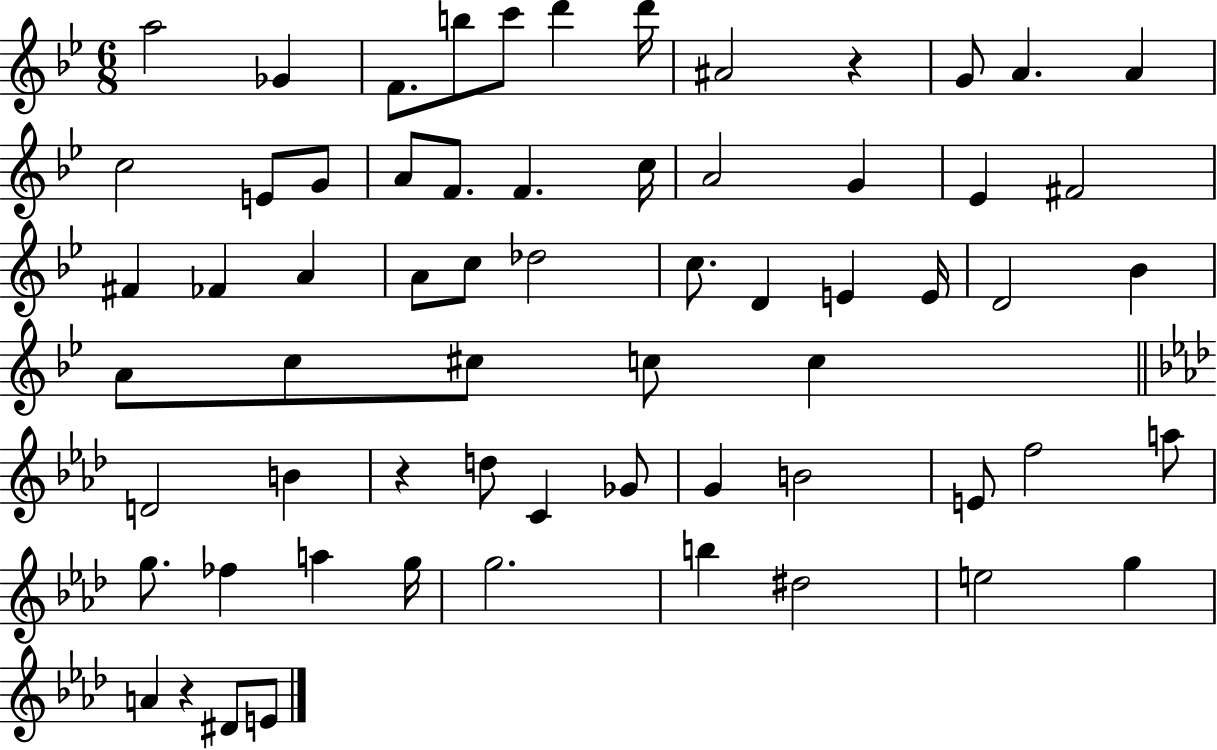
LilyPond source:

{
  \clef treble
  \numericTimeSignature
  \time 6/8
  \key bes \major
  a''2 ges'4 | f'8. b''8 c'''8 d'''4 d'''16 | ais'2 r4 | g'8 a'4. a'4 | \break c''2 e'8 g'8 | a'8 f'8. f'4. c''16 | a'2 g'4 | ees'4 fis'2 | \break fis'4 fes'4 a'4 | a'8 c''8 des''2 | c''8. d'4 e'4 e'16 | d'2 bes'4 | \break a'8 c''8 cis''8 c''8 c''4 | \bar "||" \break \key aes \major d'2 b'4 | r4 d''8 c'4 ges'8 | g'4 b'2 | e'8 f''2 a''8 | \break g''8. fes''4 a''4 g''16 | g''2. | b''4 dis''2 | e''2 g''4 | \break a'4 r4 dis'8 e'8 | \bar "|."
}